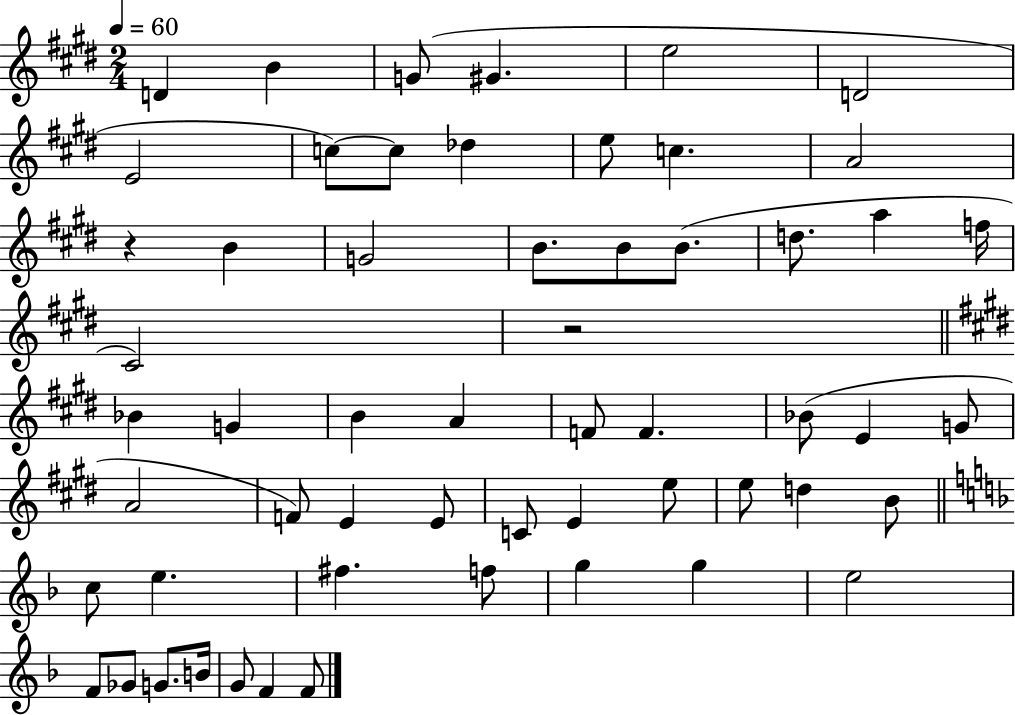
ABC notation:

X:1
T:
M:2/4
L:1/8
Q:1/4=60
K:E
=D2 B2 | (=G ^G3 | e4 | =D4 |
E4 | =c-) =c _d2 | e =c3 | A4 |
z2 B2 | =G4 | B3/2 B (B3/2 | =d3/2 a2 =f/2 |
C4) | z4 ||
K:E
_B2 =G2 | B2 A2 | =F =F3 | (_B E2 =G |
A4 | =F) E2 E | =C E2 e | e =d2 B ||
K:F
c e3 | ^f3 =f | g2 g2 | e4 |
F _G =G3/2 =B/2 | G F2 F |]